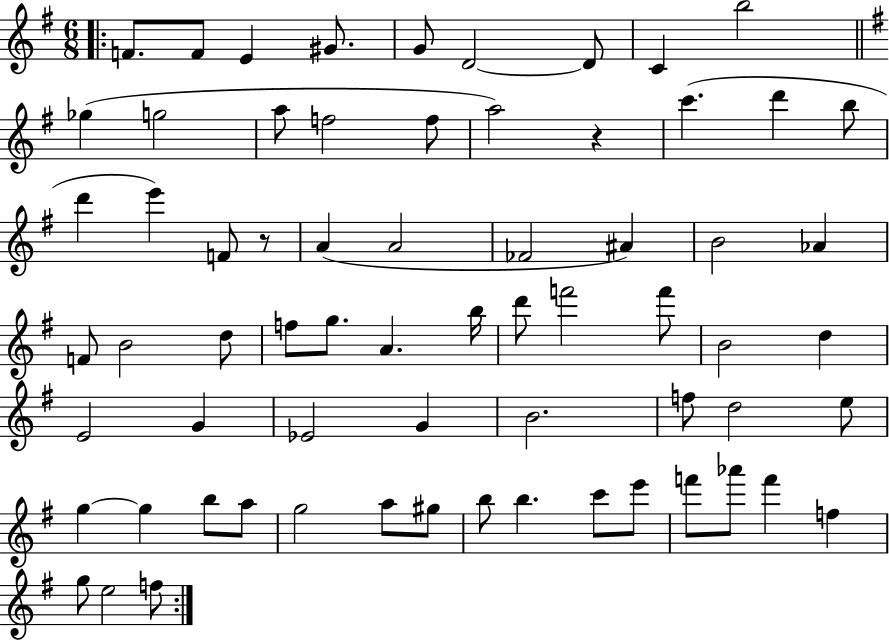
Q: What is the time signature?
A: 6/8